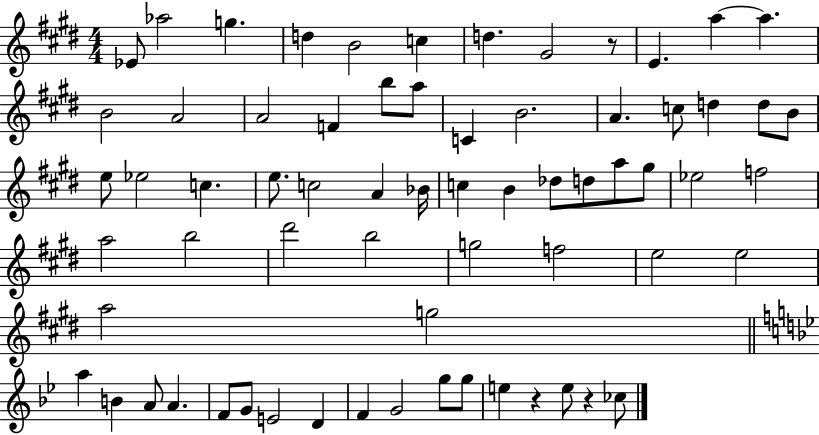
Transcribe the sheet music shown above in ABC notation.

X:1
T:
M:4/4
L:1/8
K:E
_E _a4 =g3 | =d2 B4 =c2 | =d3 G4 z | E3 a2- a3 |
B4 A4 | A4 =F2 b a | =C2 B6 | A3 =c =d2 =d B |
e _e4 =c3 | e3/2 =c4 A2 _B/2 | =c2 B2 _d =d a g | _e4 =f4 |
a4 b4 | d'4 b4 | =g4 =f4 | e4 e4 |
a4 =g4 ||
K:Bb
a2 =B2 A A3 | F G =E4 D2 | F2 G4 g g | =e2 z2 =e z2 _c |]